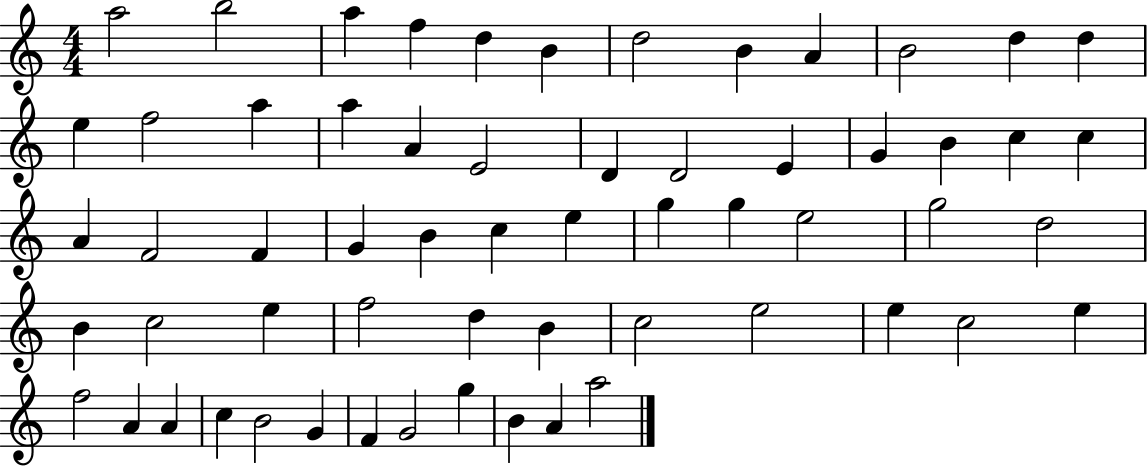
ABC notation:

X:1
T:
M:4/4
L:1/8
K:C
a4 b4 | a2 f2 d2 B2 | d4 B2 A2 | B4 d2 d2 |
e2 f4 a2 | a2 A2 E4 | D2 D4 E2 | G2 B2 c2 c2 |
A2 F4 F2 | G2 B2 c2 e2 | g2 g2 e4 | g4 d4 |
B2 c4 e2 | f4 d2 B2 | c4 e4 | e2 c4 e2 |
f4 A2 A2 | c2 B4 G2 | F2 G4 g2 | B2 A2 a4 |]